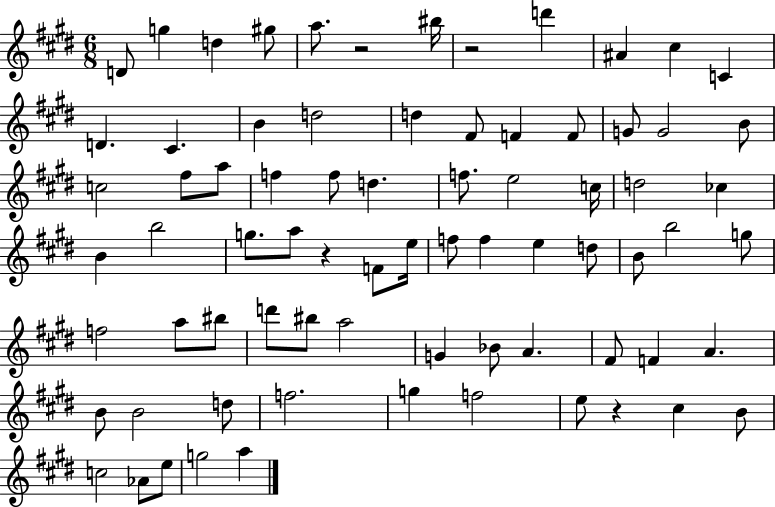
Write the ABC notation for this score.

X:1
T:
M:6/8
L:1/8
K:E
=D =g2 =d2 ^g | a3/2 z4 ^b/2 | z4 =d'2 | ^A2 c2 =C2 |
=D3 C3 | B2 =d4 | =d2 F =F2 =F | =G =G4 B |
=c4 f a | =f2 =f =d3 | =f3/2 e4 =c/2 | =d4 _c2 |
B2 b4 | =g3/2 a z2 =F e/2 | =f =f2 e2 =d | B b4 =g |
=f4 a ^b | =d' ^b a4 | =G2 _B A3 | F =F2 A3 |
B B4 =d | =f6 | =g2 =f4 | e z2 c2 B |
=c4 _A e | =g4 a2 |]